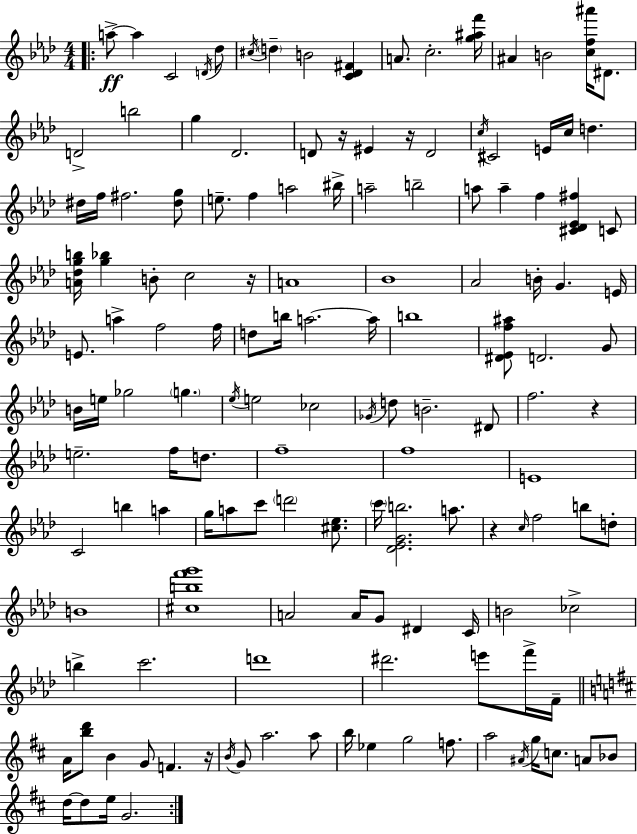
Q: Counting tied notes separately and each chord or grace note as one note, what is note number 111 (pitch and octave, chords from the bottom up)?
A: D#6